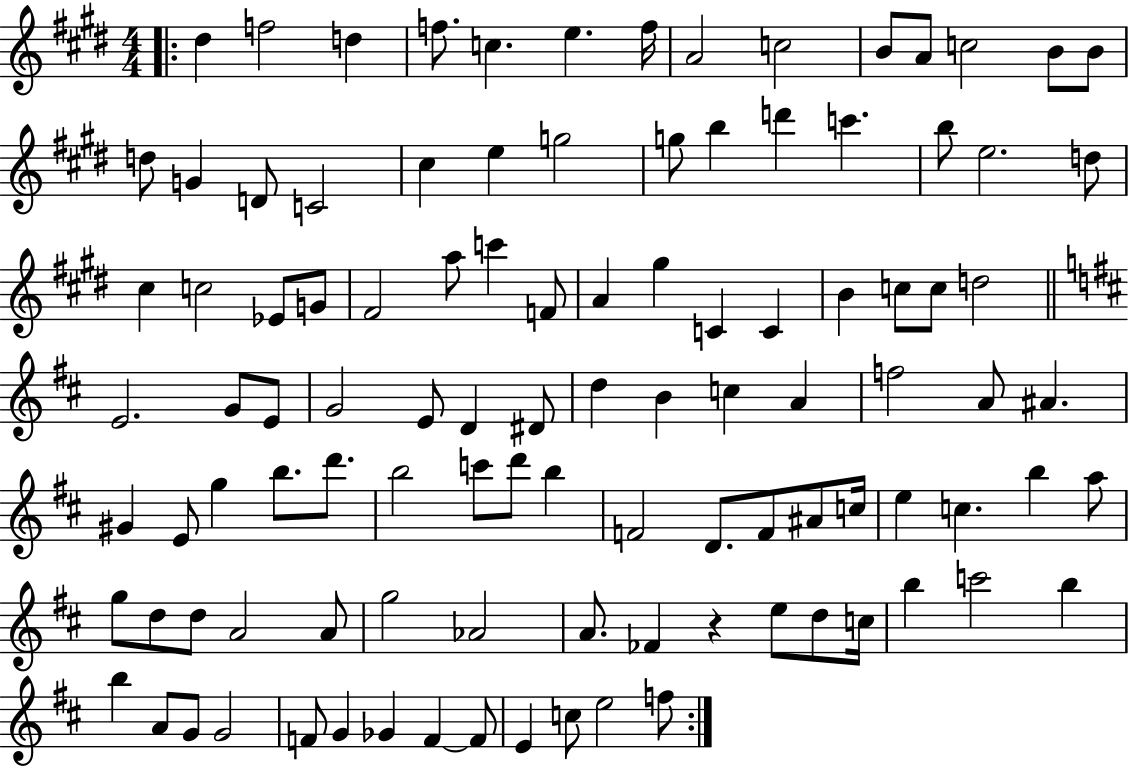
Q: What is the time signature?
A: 4/4